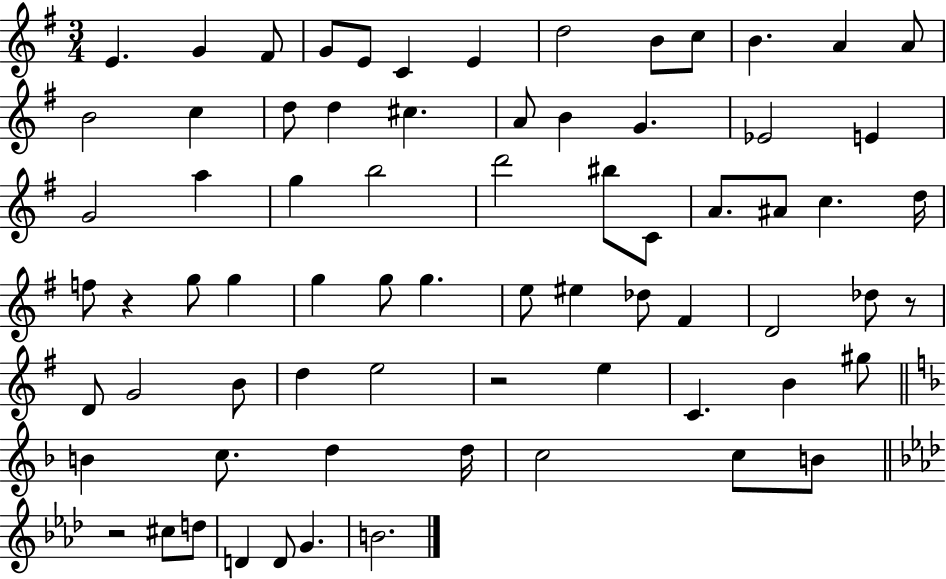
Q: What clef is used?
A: treble